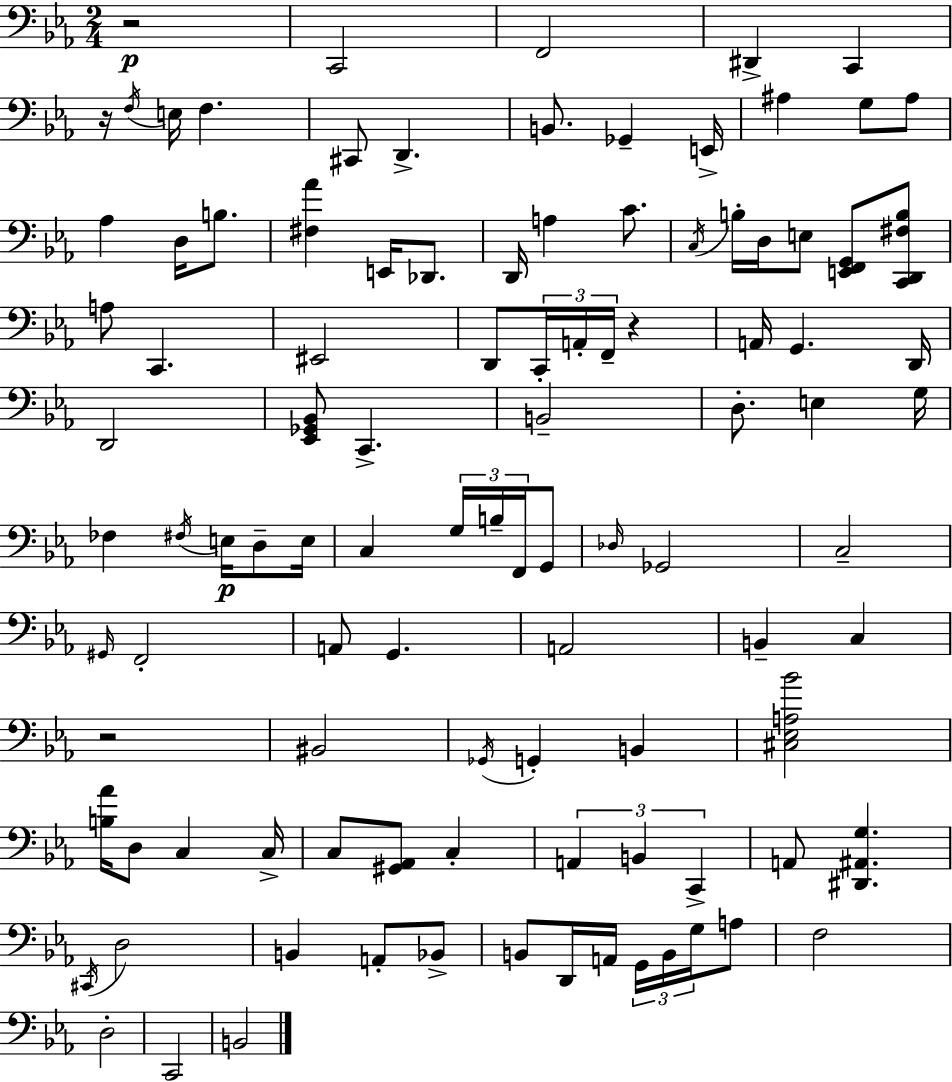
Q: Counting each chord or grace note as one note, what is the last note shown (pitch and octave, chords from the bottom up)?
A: B2